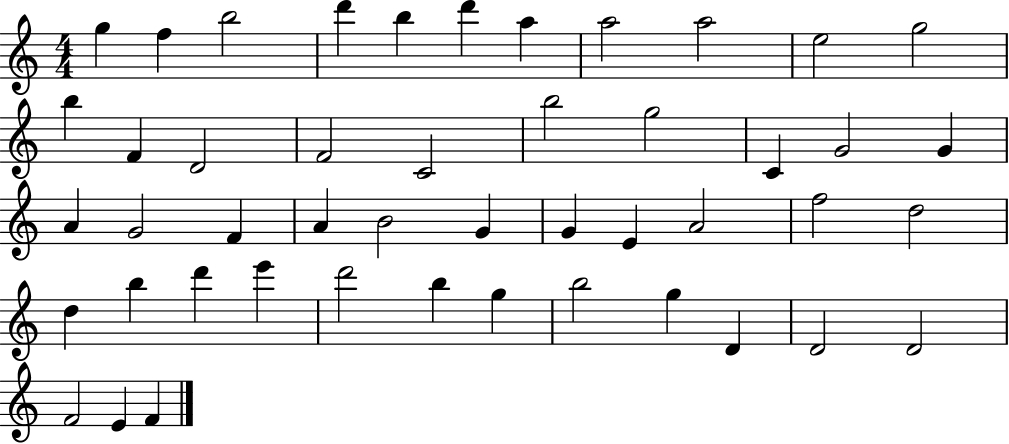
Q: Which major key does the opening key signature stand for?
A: C major